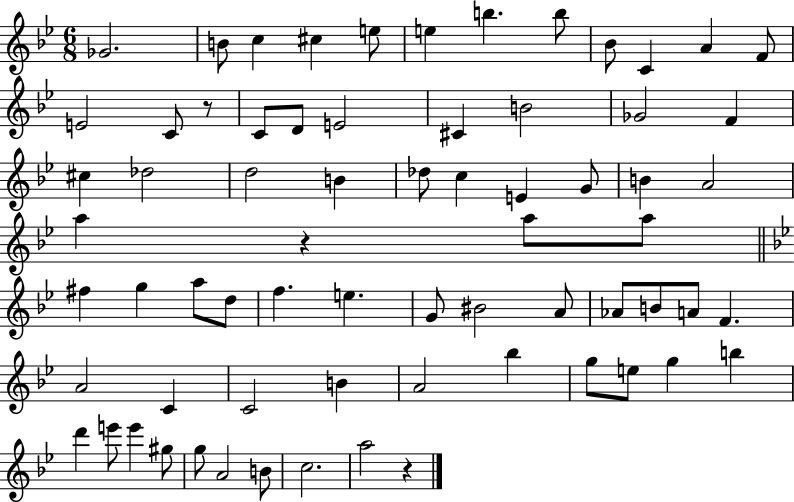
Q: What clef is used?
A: treble